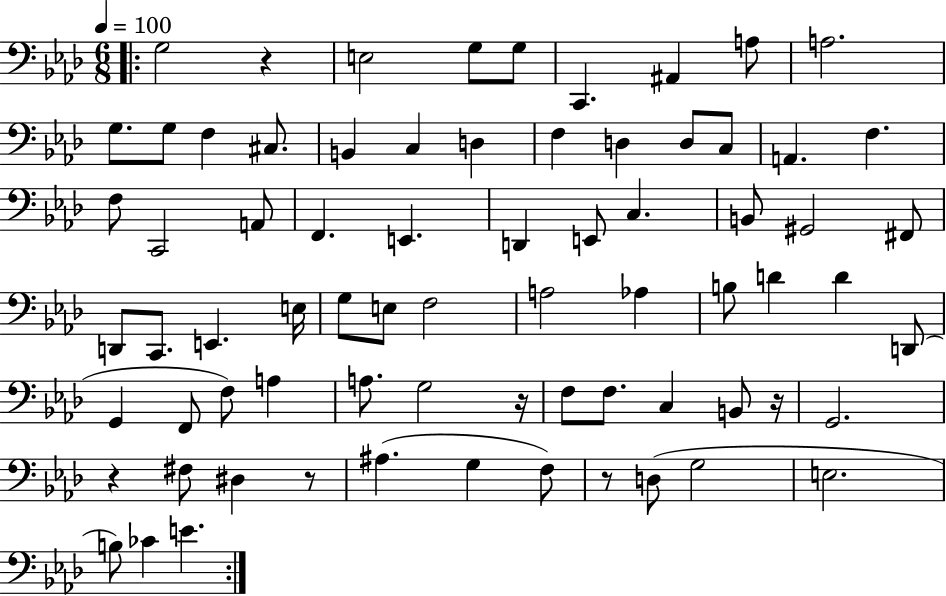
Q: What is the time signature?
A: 6/8